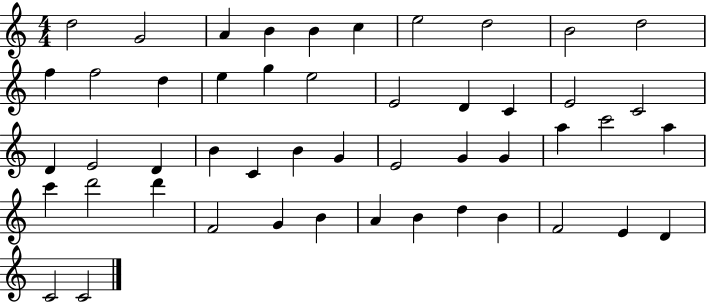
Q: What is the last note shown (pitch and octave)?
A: C4